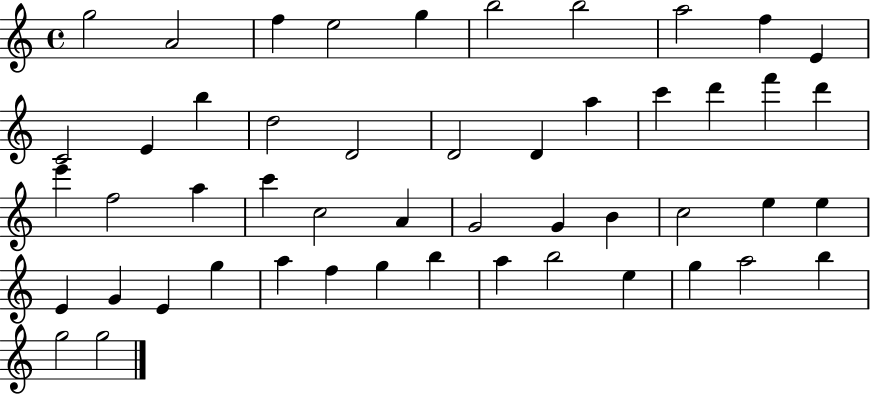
G5/h A4/h F5/q E5/h G5/q B5/h B5/h A5/h F5/q E4/q C4/h E4/q B5/q D5/h D4/h D4/h D4/q A5/q C6/q D6/q F6/q D6/q E6/q F5/h A5/q C6/q C5/h A4/q G4/h G4/q B4/q C5/h E5/q E5/q E4/q G4/q E4/q G5/q A5/q F5/q G5/q B5/q A5/q B5/h E5/q G5/q A5/h B5/q G5/h G5/h